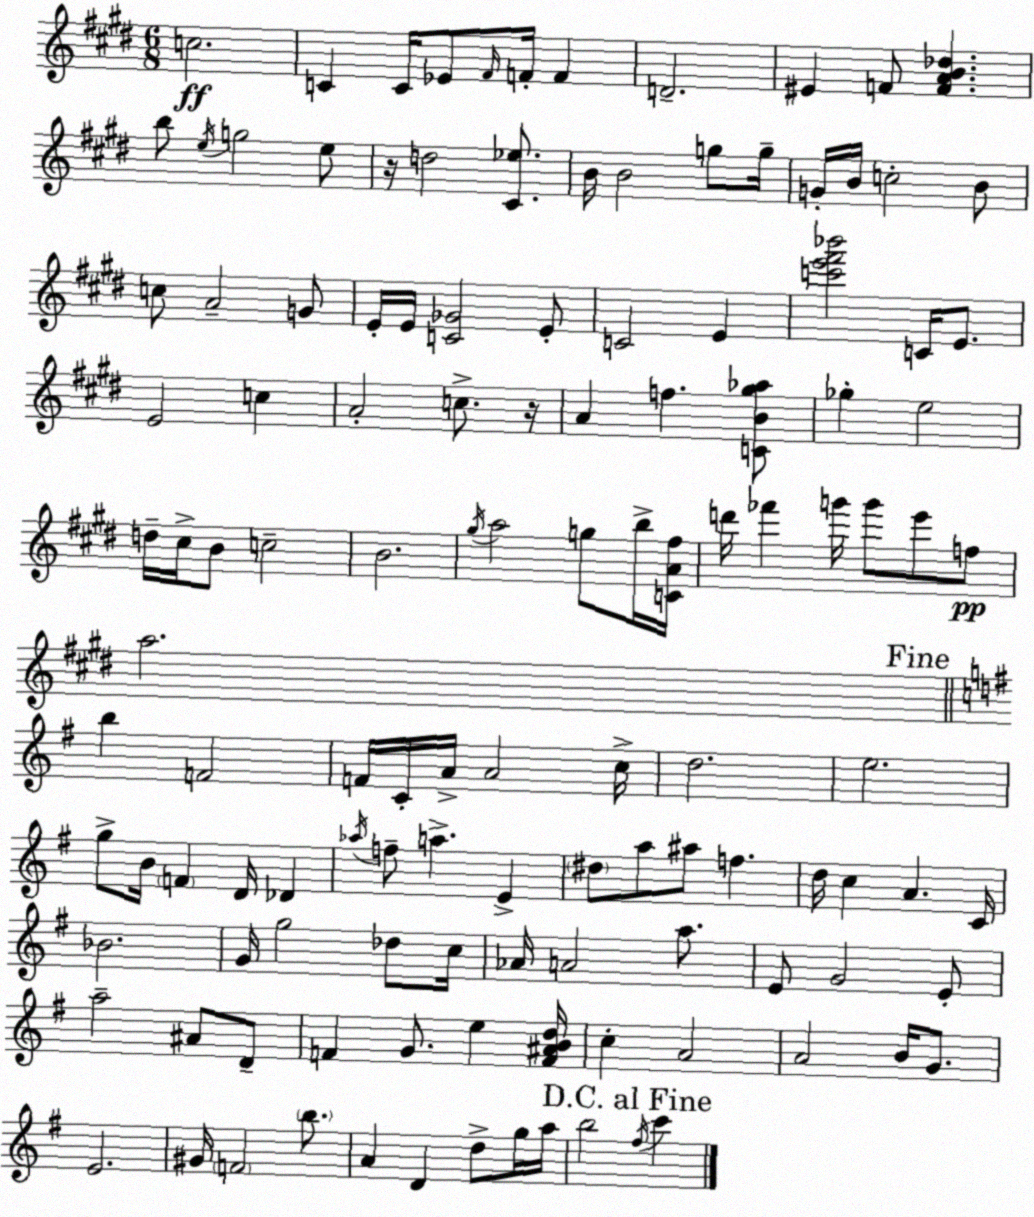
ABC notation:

X:1
T:
M:6/8
L:1/8
K:E
!ff!=c6 | =C2 =C/2 _E {F/2} .=F/2 =F2 | !tenuto!=D6 | ^E2 =F [=FAB_d]3 |
b {/e/2} =g4 e | z/2 =d4 [C_e]3/2 | B/2 B4 =g !tenuto!=g/2 | .=G/2 B/2 .=c4 B |
=c !tenuto!A4 =G | .E/2 E/2 [=C_G]4 .E | =C4 E2 | [=c'e'f'_b']4 =C/2 E3/2 |
E4 =c2 | .A4 !accent!=c3/2 z/2 | A2 =f3 [=CBg_a] | ._g2 e4 |
!tenuto!=d/2 !accent!c/2 B !tenuto!=c4 | B6 | {/g/2} a4 =g !accent!b/2 [=CAf]/2 | =d'/2 _f'2 =g'/2 =g' e' !pp!=f |
a6 "^Fine"||
K:Em
b2 =F4 | =F/2 .C/2 !accent!A/2 A4 !accent!c/2 | d6 | e6 |
!accent!g B/2 =F2 D/2 _D2 | {/_a/2} !tenuto!=f !accent!=a3 !accent!E2 | ^d a ^a =f3 | d/2 c2 A3 C/2 |
_B6 | G/2 g4 _d c/2 | _A/2 =A4 =a3/2 | E G4 .E |
!tenuto!a4 ^A !tenuto!D | =F2 G3/2 e2 [=F^ABd]/2 | .c2 A4 | A4 B/2 G3/2 |
E6 | ^G/2 =F4 b3/2 | A2 D2 !accent!d g/2 a/2 | b4 {/f/2} c'2 "^D.C. al Fine"|]